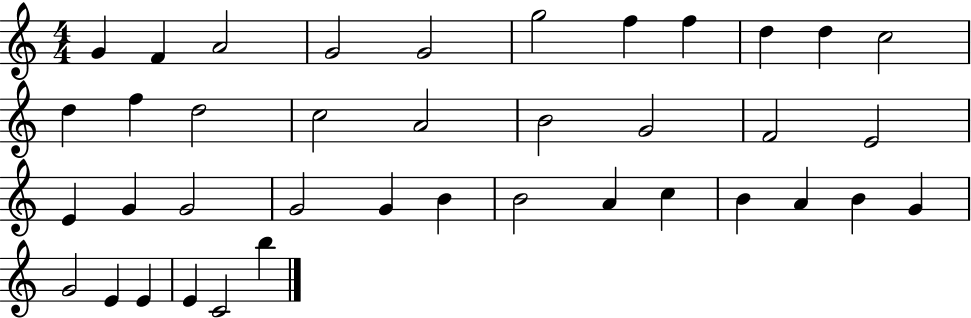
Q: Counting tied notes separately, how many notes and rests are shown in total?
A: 39